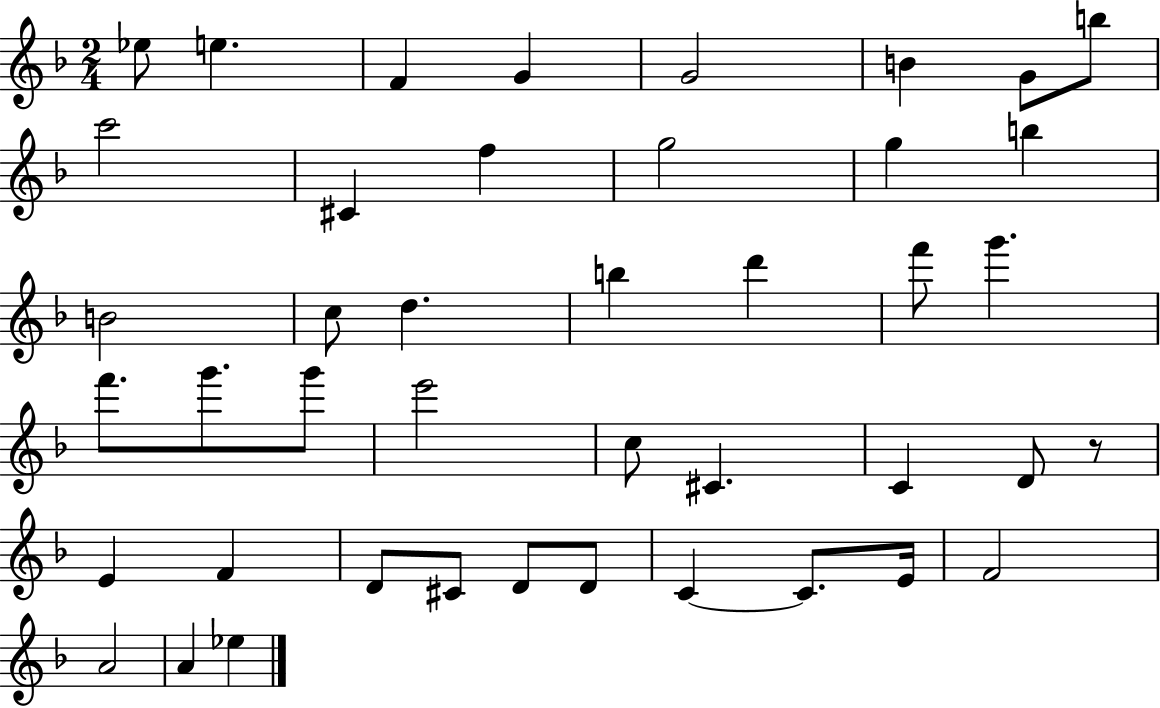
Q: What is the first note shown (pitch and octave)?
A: Eb5